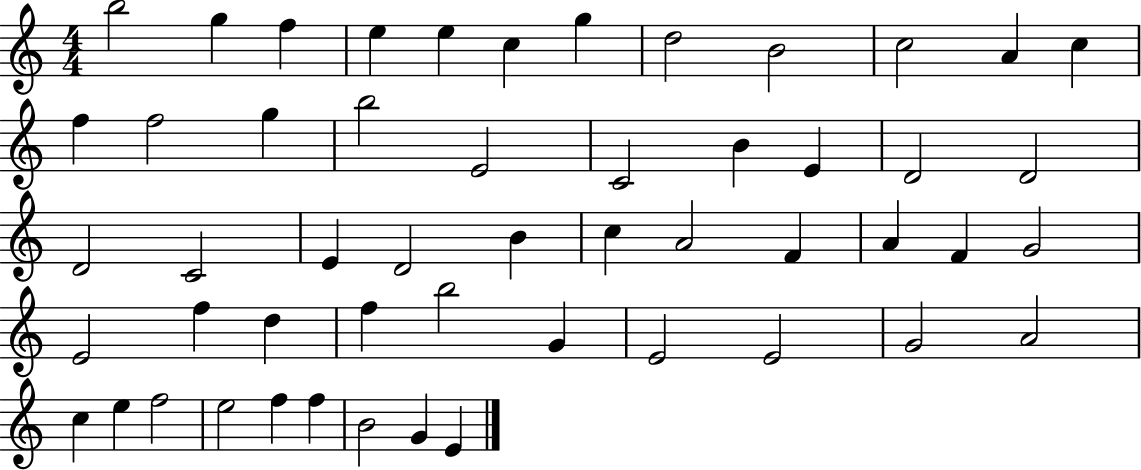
B5/h G5/q F5/q E5/q E5/q C5/q G5/q D5/h B4/h C5/h A4/q C5/q F5/q F5/h G5/q B5/h E4/h C4/h B4/q E4/q D4/h D4/h D4/h C4/h E4/q D4/h B4/q C5/q A4/h F4/q A4/q F4/q G4/h E4/h F5/q D5/q F5/q B5/h G4/q E4/h E4/h G4/h A4/h C5/q E5/q F5/h E5/h F5/q F5/q B4/h G4/q E4/q